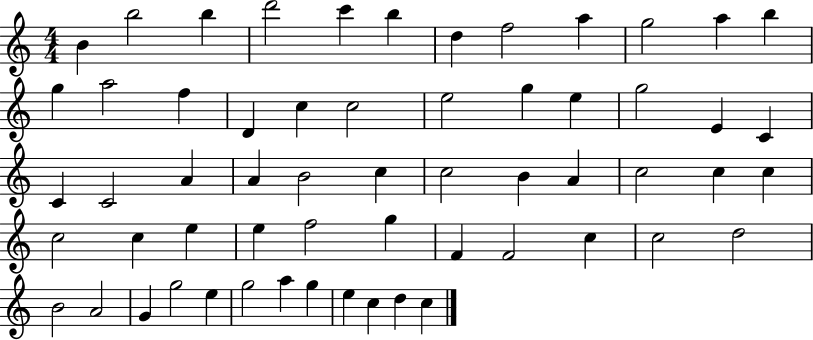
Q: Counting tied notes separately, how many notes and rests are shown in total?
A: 59